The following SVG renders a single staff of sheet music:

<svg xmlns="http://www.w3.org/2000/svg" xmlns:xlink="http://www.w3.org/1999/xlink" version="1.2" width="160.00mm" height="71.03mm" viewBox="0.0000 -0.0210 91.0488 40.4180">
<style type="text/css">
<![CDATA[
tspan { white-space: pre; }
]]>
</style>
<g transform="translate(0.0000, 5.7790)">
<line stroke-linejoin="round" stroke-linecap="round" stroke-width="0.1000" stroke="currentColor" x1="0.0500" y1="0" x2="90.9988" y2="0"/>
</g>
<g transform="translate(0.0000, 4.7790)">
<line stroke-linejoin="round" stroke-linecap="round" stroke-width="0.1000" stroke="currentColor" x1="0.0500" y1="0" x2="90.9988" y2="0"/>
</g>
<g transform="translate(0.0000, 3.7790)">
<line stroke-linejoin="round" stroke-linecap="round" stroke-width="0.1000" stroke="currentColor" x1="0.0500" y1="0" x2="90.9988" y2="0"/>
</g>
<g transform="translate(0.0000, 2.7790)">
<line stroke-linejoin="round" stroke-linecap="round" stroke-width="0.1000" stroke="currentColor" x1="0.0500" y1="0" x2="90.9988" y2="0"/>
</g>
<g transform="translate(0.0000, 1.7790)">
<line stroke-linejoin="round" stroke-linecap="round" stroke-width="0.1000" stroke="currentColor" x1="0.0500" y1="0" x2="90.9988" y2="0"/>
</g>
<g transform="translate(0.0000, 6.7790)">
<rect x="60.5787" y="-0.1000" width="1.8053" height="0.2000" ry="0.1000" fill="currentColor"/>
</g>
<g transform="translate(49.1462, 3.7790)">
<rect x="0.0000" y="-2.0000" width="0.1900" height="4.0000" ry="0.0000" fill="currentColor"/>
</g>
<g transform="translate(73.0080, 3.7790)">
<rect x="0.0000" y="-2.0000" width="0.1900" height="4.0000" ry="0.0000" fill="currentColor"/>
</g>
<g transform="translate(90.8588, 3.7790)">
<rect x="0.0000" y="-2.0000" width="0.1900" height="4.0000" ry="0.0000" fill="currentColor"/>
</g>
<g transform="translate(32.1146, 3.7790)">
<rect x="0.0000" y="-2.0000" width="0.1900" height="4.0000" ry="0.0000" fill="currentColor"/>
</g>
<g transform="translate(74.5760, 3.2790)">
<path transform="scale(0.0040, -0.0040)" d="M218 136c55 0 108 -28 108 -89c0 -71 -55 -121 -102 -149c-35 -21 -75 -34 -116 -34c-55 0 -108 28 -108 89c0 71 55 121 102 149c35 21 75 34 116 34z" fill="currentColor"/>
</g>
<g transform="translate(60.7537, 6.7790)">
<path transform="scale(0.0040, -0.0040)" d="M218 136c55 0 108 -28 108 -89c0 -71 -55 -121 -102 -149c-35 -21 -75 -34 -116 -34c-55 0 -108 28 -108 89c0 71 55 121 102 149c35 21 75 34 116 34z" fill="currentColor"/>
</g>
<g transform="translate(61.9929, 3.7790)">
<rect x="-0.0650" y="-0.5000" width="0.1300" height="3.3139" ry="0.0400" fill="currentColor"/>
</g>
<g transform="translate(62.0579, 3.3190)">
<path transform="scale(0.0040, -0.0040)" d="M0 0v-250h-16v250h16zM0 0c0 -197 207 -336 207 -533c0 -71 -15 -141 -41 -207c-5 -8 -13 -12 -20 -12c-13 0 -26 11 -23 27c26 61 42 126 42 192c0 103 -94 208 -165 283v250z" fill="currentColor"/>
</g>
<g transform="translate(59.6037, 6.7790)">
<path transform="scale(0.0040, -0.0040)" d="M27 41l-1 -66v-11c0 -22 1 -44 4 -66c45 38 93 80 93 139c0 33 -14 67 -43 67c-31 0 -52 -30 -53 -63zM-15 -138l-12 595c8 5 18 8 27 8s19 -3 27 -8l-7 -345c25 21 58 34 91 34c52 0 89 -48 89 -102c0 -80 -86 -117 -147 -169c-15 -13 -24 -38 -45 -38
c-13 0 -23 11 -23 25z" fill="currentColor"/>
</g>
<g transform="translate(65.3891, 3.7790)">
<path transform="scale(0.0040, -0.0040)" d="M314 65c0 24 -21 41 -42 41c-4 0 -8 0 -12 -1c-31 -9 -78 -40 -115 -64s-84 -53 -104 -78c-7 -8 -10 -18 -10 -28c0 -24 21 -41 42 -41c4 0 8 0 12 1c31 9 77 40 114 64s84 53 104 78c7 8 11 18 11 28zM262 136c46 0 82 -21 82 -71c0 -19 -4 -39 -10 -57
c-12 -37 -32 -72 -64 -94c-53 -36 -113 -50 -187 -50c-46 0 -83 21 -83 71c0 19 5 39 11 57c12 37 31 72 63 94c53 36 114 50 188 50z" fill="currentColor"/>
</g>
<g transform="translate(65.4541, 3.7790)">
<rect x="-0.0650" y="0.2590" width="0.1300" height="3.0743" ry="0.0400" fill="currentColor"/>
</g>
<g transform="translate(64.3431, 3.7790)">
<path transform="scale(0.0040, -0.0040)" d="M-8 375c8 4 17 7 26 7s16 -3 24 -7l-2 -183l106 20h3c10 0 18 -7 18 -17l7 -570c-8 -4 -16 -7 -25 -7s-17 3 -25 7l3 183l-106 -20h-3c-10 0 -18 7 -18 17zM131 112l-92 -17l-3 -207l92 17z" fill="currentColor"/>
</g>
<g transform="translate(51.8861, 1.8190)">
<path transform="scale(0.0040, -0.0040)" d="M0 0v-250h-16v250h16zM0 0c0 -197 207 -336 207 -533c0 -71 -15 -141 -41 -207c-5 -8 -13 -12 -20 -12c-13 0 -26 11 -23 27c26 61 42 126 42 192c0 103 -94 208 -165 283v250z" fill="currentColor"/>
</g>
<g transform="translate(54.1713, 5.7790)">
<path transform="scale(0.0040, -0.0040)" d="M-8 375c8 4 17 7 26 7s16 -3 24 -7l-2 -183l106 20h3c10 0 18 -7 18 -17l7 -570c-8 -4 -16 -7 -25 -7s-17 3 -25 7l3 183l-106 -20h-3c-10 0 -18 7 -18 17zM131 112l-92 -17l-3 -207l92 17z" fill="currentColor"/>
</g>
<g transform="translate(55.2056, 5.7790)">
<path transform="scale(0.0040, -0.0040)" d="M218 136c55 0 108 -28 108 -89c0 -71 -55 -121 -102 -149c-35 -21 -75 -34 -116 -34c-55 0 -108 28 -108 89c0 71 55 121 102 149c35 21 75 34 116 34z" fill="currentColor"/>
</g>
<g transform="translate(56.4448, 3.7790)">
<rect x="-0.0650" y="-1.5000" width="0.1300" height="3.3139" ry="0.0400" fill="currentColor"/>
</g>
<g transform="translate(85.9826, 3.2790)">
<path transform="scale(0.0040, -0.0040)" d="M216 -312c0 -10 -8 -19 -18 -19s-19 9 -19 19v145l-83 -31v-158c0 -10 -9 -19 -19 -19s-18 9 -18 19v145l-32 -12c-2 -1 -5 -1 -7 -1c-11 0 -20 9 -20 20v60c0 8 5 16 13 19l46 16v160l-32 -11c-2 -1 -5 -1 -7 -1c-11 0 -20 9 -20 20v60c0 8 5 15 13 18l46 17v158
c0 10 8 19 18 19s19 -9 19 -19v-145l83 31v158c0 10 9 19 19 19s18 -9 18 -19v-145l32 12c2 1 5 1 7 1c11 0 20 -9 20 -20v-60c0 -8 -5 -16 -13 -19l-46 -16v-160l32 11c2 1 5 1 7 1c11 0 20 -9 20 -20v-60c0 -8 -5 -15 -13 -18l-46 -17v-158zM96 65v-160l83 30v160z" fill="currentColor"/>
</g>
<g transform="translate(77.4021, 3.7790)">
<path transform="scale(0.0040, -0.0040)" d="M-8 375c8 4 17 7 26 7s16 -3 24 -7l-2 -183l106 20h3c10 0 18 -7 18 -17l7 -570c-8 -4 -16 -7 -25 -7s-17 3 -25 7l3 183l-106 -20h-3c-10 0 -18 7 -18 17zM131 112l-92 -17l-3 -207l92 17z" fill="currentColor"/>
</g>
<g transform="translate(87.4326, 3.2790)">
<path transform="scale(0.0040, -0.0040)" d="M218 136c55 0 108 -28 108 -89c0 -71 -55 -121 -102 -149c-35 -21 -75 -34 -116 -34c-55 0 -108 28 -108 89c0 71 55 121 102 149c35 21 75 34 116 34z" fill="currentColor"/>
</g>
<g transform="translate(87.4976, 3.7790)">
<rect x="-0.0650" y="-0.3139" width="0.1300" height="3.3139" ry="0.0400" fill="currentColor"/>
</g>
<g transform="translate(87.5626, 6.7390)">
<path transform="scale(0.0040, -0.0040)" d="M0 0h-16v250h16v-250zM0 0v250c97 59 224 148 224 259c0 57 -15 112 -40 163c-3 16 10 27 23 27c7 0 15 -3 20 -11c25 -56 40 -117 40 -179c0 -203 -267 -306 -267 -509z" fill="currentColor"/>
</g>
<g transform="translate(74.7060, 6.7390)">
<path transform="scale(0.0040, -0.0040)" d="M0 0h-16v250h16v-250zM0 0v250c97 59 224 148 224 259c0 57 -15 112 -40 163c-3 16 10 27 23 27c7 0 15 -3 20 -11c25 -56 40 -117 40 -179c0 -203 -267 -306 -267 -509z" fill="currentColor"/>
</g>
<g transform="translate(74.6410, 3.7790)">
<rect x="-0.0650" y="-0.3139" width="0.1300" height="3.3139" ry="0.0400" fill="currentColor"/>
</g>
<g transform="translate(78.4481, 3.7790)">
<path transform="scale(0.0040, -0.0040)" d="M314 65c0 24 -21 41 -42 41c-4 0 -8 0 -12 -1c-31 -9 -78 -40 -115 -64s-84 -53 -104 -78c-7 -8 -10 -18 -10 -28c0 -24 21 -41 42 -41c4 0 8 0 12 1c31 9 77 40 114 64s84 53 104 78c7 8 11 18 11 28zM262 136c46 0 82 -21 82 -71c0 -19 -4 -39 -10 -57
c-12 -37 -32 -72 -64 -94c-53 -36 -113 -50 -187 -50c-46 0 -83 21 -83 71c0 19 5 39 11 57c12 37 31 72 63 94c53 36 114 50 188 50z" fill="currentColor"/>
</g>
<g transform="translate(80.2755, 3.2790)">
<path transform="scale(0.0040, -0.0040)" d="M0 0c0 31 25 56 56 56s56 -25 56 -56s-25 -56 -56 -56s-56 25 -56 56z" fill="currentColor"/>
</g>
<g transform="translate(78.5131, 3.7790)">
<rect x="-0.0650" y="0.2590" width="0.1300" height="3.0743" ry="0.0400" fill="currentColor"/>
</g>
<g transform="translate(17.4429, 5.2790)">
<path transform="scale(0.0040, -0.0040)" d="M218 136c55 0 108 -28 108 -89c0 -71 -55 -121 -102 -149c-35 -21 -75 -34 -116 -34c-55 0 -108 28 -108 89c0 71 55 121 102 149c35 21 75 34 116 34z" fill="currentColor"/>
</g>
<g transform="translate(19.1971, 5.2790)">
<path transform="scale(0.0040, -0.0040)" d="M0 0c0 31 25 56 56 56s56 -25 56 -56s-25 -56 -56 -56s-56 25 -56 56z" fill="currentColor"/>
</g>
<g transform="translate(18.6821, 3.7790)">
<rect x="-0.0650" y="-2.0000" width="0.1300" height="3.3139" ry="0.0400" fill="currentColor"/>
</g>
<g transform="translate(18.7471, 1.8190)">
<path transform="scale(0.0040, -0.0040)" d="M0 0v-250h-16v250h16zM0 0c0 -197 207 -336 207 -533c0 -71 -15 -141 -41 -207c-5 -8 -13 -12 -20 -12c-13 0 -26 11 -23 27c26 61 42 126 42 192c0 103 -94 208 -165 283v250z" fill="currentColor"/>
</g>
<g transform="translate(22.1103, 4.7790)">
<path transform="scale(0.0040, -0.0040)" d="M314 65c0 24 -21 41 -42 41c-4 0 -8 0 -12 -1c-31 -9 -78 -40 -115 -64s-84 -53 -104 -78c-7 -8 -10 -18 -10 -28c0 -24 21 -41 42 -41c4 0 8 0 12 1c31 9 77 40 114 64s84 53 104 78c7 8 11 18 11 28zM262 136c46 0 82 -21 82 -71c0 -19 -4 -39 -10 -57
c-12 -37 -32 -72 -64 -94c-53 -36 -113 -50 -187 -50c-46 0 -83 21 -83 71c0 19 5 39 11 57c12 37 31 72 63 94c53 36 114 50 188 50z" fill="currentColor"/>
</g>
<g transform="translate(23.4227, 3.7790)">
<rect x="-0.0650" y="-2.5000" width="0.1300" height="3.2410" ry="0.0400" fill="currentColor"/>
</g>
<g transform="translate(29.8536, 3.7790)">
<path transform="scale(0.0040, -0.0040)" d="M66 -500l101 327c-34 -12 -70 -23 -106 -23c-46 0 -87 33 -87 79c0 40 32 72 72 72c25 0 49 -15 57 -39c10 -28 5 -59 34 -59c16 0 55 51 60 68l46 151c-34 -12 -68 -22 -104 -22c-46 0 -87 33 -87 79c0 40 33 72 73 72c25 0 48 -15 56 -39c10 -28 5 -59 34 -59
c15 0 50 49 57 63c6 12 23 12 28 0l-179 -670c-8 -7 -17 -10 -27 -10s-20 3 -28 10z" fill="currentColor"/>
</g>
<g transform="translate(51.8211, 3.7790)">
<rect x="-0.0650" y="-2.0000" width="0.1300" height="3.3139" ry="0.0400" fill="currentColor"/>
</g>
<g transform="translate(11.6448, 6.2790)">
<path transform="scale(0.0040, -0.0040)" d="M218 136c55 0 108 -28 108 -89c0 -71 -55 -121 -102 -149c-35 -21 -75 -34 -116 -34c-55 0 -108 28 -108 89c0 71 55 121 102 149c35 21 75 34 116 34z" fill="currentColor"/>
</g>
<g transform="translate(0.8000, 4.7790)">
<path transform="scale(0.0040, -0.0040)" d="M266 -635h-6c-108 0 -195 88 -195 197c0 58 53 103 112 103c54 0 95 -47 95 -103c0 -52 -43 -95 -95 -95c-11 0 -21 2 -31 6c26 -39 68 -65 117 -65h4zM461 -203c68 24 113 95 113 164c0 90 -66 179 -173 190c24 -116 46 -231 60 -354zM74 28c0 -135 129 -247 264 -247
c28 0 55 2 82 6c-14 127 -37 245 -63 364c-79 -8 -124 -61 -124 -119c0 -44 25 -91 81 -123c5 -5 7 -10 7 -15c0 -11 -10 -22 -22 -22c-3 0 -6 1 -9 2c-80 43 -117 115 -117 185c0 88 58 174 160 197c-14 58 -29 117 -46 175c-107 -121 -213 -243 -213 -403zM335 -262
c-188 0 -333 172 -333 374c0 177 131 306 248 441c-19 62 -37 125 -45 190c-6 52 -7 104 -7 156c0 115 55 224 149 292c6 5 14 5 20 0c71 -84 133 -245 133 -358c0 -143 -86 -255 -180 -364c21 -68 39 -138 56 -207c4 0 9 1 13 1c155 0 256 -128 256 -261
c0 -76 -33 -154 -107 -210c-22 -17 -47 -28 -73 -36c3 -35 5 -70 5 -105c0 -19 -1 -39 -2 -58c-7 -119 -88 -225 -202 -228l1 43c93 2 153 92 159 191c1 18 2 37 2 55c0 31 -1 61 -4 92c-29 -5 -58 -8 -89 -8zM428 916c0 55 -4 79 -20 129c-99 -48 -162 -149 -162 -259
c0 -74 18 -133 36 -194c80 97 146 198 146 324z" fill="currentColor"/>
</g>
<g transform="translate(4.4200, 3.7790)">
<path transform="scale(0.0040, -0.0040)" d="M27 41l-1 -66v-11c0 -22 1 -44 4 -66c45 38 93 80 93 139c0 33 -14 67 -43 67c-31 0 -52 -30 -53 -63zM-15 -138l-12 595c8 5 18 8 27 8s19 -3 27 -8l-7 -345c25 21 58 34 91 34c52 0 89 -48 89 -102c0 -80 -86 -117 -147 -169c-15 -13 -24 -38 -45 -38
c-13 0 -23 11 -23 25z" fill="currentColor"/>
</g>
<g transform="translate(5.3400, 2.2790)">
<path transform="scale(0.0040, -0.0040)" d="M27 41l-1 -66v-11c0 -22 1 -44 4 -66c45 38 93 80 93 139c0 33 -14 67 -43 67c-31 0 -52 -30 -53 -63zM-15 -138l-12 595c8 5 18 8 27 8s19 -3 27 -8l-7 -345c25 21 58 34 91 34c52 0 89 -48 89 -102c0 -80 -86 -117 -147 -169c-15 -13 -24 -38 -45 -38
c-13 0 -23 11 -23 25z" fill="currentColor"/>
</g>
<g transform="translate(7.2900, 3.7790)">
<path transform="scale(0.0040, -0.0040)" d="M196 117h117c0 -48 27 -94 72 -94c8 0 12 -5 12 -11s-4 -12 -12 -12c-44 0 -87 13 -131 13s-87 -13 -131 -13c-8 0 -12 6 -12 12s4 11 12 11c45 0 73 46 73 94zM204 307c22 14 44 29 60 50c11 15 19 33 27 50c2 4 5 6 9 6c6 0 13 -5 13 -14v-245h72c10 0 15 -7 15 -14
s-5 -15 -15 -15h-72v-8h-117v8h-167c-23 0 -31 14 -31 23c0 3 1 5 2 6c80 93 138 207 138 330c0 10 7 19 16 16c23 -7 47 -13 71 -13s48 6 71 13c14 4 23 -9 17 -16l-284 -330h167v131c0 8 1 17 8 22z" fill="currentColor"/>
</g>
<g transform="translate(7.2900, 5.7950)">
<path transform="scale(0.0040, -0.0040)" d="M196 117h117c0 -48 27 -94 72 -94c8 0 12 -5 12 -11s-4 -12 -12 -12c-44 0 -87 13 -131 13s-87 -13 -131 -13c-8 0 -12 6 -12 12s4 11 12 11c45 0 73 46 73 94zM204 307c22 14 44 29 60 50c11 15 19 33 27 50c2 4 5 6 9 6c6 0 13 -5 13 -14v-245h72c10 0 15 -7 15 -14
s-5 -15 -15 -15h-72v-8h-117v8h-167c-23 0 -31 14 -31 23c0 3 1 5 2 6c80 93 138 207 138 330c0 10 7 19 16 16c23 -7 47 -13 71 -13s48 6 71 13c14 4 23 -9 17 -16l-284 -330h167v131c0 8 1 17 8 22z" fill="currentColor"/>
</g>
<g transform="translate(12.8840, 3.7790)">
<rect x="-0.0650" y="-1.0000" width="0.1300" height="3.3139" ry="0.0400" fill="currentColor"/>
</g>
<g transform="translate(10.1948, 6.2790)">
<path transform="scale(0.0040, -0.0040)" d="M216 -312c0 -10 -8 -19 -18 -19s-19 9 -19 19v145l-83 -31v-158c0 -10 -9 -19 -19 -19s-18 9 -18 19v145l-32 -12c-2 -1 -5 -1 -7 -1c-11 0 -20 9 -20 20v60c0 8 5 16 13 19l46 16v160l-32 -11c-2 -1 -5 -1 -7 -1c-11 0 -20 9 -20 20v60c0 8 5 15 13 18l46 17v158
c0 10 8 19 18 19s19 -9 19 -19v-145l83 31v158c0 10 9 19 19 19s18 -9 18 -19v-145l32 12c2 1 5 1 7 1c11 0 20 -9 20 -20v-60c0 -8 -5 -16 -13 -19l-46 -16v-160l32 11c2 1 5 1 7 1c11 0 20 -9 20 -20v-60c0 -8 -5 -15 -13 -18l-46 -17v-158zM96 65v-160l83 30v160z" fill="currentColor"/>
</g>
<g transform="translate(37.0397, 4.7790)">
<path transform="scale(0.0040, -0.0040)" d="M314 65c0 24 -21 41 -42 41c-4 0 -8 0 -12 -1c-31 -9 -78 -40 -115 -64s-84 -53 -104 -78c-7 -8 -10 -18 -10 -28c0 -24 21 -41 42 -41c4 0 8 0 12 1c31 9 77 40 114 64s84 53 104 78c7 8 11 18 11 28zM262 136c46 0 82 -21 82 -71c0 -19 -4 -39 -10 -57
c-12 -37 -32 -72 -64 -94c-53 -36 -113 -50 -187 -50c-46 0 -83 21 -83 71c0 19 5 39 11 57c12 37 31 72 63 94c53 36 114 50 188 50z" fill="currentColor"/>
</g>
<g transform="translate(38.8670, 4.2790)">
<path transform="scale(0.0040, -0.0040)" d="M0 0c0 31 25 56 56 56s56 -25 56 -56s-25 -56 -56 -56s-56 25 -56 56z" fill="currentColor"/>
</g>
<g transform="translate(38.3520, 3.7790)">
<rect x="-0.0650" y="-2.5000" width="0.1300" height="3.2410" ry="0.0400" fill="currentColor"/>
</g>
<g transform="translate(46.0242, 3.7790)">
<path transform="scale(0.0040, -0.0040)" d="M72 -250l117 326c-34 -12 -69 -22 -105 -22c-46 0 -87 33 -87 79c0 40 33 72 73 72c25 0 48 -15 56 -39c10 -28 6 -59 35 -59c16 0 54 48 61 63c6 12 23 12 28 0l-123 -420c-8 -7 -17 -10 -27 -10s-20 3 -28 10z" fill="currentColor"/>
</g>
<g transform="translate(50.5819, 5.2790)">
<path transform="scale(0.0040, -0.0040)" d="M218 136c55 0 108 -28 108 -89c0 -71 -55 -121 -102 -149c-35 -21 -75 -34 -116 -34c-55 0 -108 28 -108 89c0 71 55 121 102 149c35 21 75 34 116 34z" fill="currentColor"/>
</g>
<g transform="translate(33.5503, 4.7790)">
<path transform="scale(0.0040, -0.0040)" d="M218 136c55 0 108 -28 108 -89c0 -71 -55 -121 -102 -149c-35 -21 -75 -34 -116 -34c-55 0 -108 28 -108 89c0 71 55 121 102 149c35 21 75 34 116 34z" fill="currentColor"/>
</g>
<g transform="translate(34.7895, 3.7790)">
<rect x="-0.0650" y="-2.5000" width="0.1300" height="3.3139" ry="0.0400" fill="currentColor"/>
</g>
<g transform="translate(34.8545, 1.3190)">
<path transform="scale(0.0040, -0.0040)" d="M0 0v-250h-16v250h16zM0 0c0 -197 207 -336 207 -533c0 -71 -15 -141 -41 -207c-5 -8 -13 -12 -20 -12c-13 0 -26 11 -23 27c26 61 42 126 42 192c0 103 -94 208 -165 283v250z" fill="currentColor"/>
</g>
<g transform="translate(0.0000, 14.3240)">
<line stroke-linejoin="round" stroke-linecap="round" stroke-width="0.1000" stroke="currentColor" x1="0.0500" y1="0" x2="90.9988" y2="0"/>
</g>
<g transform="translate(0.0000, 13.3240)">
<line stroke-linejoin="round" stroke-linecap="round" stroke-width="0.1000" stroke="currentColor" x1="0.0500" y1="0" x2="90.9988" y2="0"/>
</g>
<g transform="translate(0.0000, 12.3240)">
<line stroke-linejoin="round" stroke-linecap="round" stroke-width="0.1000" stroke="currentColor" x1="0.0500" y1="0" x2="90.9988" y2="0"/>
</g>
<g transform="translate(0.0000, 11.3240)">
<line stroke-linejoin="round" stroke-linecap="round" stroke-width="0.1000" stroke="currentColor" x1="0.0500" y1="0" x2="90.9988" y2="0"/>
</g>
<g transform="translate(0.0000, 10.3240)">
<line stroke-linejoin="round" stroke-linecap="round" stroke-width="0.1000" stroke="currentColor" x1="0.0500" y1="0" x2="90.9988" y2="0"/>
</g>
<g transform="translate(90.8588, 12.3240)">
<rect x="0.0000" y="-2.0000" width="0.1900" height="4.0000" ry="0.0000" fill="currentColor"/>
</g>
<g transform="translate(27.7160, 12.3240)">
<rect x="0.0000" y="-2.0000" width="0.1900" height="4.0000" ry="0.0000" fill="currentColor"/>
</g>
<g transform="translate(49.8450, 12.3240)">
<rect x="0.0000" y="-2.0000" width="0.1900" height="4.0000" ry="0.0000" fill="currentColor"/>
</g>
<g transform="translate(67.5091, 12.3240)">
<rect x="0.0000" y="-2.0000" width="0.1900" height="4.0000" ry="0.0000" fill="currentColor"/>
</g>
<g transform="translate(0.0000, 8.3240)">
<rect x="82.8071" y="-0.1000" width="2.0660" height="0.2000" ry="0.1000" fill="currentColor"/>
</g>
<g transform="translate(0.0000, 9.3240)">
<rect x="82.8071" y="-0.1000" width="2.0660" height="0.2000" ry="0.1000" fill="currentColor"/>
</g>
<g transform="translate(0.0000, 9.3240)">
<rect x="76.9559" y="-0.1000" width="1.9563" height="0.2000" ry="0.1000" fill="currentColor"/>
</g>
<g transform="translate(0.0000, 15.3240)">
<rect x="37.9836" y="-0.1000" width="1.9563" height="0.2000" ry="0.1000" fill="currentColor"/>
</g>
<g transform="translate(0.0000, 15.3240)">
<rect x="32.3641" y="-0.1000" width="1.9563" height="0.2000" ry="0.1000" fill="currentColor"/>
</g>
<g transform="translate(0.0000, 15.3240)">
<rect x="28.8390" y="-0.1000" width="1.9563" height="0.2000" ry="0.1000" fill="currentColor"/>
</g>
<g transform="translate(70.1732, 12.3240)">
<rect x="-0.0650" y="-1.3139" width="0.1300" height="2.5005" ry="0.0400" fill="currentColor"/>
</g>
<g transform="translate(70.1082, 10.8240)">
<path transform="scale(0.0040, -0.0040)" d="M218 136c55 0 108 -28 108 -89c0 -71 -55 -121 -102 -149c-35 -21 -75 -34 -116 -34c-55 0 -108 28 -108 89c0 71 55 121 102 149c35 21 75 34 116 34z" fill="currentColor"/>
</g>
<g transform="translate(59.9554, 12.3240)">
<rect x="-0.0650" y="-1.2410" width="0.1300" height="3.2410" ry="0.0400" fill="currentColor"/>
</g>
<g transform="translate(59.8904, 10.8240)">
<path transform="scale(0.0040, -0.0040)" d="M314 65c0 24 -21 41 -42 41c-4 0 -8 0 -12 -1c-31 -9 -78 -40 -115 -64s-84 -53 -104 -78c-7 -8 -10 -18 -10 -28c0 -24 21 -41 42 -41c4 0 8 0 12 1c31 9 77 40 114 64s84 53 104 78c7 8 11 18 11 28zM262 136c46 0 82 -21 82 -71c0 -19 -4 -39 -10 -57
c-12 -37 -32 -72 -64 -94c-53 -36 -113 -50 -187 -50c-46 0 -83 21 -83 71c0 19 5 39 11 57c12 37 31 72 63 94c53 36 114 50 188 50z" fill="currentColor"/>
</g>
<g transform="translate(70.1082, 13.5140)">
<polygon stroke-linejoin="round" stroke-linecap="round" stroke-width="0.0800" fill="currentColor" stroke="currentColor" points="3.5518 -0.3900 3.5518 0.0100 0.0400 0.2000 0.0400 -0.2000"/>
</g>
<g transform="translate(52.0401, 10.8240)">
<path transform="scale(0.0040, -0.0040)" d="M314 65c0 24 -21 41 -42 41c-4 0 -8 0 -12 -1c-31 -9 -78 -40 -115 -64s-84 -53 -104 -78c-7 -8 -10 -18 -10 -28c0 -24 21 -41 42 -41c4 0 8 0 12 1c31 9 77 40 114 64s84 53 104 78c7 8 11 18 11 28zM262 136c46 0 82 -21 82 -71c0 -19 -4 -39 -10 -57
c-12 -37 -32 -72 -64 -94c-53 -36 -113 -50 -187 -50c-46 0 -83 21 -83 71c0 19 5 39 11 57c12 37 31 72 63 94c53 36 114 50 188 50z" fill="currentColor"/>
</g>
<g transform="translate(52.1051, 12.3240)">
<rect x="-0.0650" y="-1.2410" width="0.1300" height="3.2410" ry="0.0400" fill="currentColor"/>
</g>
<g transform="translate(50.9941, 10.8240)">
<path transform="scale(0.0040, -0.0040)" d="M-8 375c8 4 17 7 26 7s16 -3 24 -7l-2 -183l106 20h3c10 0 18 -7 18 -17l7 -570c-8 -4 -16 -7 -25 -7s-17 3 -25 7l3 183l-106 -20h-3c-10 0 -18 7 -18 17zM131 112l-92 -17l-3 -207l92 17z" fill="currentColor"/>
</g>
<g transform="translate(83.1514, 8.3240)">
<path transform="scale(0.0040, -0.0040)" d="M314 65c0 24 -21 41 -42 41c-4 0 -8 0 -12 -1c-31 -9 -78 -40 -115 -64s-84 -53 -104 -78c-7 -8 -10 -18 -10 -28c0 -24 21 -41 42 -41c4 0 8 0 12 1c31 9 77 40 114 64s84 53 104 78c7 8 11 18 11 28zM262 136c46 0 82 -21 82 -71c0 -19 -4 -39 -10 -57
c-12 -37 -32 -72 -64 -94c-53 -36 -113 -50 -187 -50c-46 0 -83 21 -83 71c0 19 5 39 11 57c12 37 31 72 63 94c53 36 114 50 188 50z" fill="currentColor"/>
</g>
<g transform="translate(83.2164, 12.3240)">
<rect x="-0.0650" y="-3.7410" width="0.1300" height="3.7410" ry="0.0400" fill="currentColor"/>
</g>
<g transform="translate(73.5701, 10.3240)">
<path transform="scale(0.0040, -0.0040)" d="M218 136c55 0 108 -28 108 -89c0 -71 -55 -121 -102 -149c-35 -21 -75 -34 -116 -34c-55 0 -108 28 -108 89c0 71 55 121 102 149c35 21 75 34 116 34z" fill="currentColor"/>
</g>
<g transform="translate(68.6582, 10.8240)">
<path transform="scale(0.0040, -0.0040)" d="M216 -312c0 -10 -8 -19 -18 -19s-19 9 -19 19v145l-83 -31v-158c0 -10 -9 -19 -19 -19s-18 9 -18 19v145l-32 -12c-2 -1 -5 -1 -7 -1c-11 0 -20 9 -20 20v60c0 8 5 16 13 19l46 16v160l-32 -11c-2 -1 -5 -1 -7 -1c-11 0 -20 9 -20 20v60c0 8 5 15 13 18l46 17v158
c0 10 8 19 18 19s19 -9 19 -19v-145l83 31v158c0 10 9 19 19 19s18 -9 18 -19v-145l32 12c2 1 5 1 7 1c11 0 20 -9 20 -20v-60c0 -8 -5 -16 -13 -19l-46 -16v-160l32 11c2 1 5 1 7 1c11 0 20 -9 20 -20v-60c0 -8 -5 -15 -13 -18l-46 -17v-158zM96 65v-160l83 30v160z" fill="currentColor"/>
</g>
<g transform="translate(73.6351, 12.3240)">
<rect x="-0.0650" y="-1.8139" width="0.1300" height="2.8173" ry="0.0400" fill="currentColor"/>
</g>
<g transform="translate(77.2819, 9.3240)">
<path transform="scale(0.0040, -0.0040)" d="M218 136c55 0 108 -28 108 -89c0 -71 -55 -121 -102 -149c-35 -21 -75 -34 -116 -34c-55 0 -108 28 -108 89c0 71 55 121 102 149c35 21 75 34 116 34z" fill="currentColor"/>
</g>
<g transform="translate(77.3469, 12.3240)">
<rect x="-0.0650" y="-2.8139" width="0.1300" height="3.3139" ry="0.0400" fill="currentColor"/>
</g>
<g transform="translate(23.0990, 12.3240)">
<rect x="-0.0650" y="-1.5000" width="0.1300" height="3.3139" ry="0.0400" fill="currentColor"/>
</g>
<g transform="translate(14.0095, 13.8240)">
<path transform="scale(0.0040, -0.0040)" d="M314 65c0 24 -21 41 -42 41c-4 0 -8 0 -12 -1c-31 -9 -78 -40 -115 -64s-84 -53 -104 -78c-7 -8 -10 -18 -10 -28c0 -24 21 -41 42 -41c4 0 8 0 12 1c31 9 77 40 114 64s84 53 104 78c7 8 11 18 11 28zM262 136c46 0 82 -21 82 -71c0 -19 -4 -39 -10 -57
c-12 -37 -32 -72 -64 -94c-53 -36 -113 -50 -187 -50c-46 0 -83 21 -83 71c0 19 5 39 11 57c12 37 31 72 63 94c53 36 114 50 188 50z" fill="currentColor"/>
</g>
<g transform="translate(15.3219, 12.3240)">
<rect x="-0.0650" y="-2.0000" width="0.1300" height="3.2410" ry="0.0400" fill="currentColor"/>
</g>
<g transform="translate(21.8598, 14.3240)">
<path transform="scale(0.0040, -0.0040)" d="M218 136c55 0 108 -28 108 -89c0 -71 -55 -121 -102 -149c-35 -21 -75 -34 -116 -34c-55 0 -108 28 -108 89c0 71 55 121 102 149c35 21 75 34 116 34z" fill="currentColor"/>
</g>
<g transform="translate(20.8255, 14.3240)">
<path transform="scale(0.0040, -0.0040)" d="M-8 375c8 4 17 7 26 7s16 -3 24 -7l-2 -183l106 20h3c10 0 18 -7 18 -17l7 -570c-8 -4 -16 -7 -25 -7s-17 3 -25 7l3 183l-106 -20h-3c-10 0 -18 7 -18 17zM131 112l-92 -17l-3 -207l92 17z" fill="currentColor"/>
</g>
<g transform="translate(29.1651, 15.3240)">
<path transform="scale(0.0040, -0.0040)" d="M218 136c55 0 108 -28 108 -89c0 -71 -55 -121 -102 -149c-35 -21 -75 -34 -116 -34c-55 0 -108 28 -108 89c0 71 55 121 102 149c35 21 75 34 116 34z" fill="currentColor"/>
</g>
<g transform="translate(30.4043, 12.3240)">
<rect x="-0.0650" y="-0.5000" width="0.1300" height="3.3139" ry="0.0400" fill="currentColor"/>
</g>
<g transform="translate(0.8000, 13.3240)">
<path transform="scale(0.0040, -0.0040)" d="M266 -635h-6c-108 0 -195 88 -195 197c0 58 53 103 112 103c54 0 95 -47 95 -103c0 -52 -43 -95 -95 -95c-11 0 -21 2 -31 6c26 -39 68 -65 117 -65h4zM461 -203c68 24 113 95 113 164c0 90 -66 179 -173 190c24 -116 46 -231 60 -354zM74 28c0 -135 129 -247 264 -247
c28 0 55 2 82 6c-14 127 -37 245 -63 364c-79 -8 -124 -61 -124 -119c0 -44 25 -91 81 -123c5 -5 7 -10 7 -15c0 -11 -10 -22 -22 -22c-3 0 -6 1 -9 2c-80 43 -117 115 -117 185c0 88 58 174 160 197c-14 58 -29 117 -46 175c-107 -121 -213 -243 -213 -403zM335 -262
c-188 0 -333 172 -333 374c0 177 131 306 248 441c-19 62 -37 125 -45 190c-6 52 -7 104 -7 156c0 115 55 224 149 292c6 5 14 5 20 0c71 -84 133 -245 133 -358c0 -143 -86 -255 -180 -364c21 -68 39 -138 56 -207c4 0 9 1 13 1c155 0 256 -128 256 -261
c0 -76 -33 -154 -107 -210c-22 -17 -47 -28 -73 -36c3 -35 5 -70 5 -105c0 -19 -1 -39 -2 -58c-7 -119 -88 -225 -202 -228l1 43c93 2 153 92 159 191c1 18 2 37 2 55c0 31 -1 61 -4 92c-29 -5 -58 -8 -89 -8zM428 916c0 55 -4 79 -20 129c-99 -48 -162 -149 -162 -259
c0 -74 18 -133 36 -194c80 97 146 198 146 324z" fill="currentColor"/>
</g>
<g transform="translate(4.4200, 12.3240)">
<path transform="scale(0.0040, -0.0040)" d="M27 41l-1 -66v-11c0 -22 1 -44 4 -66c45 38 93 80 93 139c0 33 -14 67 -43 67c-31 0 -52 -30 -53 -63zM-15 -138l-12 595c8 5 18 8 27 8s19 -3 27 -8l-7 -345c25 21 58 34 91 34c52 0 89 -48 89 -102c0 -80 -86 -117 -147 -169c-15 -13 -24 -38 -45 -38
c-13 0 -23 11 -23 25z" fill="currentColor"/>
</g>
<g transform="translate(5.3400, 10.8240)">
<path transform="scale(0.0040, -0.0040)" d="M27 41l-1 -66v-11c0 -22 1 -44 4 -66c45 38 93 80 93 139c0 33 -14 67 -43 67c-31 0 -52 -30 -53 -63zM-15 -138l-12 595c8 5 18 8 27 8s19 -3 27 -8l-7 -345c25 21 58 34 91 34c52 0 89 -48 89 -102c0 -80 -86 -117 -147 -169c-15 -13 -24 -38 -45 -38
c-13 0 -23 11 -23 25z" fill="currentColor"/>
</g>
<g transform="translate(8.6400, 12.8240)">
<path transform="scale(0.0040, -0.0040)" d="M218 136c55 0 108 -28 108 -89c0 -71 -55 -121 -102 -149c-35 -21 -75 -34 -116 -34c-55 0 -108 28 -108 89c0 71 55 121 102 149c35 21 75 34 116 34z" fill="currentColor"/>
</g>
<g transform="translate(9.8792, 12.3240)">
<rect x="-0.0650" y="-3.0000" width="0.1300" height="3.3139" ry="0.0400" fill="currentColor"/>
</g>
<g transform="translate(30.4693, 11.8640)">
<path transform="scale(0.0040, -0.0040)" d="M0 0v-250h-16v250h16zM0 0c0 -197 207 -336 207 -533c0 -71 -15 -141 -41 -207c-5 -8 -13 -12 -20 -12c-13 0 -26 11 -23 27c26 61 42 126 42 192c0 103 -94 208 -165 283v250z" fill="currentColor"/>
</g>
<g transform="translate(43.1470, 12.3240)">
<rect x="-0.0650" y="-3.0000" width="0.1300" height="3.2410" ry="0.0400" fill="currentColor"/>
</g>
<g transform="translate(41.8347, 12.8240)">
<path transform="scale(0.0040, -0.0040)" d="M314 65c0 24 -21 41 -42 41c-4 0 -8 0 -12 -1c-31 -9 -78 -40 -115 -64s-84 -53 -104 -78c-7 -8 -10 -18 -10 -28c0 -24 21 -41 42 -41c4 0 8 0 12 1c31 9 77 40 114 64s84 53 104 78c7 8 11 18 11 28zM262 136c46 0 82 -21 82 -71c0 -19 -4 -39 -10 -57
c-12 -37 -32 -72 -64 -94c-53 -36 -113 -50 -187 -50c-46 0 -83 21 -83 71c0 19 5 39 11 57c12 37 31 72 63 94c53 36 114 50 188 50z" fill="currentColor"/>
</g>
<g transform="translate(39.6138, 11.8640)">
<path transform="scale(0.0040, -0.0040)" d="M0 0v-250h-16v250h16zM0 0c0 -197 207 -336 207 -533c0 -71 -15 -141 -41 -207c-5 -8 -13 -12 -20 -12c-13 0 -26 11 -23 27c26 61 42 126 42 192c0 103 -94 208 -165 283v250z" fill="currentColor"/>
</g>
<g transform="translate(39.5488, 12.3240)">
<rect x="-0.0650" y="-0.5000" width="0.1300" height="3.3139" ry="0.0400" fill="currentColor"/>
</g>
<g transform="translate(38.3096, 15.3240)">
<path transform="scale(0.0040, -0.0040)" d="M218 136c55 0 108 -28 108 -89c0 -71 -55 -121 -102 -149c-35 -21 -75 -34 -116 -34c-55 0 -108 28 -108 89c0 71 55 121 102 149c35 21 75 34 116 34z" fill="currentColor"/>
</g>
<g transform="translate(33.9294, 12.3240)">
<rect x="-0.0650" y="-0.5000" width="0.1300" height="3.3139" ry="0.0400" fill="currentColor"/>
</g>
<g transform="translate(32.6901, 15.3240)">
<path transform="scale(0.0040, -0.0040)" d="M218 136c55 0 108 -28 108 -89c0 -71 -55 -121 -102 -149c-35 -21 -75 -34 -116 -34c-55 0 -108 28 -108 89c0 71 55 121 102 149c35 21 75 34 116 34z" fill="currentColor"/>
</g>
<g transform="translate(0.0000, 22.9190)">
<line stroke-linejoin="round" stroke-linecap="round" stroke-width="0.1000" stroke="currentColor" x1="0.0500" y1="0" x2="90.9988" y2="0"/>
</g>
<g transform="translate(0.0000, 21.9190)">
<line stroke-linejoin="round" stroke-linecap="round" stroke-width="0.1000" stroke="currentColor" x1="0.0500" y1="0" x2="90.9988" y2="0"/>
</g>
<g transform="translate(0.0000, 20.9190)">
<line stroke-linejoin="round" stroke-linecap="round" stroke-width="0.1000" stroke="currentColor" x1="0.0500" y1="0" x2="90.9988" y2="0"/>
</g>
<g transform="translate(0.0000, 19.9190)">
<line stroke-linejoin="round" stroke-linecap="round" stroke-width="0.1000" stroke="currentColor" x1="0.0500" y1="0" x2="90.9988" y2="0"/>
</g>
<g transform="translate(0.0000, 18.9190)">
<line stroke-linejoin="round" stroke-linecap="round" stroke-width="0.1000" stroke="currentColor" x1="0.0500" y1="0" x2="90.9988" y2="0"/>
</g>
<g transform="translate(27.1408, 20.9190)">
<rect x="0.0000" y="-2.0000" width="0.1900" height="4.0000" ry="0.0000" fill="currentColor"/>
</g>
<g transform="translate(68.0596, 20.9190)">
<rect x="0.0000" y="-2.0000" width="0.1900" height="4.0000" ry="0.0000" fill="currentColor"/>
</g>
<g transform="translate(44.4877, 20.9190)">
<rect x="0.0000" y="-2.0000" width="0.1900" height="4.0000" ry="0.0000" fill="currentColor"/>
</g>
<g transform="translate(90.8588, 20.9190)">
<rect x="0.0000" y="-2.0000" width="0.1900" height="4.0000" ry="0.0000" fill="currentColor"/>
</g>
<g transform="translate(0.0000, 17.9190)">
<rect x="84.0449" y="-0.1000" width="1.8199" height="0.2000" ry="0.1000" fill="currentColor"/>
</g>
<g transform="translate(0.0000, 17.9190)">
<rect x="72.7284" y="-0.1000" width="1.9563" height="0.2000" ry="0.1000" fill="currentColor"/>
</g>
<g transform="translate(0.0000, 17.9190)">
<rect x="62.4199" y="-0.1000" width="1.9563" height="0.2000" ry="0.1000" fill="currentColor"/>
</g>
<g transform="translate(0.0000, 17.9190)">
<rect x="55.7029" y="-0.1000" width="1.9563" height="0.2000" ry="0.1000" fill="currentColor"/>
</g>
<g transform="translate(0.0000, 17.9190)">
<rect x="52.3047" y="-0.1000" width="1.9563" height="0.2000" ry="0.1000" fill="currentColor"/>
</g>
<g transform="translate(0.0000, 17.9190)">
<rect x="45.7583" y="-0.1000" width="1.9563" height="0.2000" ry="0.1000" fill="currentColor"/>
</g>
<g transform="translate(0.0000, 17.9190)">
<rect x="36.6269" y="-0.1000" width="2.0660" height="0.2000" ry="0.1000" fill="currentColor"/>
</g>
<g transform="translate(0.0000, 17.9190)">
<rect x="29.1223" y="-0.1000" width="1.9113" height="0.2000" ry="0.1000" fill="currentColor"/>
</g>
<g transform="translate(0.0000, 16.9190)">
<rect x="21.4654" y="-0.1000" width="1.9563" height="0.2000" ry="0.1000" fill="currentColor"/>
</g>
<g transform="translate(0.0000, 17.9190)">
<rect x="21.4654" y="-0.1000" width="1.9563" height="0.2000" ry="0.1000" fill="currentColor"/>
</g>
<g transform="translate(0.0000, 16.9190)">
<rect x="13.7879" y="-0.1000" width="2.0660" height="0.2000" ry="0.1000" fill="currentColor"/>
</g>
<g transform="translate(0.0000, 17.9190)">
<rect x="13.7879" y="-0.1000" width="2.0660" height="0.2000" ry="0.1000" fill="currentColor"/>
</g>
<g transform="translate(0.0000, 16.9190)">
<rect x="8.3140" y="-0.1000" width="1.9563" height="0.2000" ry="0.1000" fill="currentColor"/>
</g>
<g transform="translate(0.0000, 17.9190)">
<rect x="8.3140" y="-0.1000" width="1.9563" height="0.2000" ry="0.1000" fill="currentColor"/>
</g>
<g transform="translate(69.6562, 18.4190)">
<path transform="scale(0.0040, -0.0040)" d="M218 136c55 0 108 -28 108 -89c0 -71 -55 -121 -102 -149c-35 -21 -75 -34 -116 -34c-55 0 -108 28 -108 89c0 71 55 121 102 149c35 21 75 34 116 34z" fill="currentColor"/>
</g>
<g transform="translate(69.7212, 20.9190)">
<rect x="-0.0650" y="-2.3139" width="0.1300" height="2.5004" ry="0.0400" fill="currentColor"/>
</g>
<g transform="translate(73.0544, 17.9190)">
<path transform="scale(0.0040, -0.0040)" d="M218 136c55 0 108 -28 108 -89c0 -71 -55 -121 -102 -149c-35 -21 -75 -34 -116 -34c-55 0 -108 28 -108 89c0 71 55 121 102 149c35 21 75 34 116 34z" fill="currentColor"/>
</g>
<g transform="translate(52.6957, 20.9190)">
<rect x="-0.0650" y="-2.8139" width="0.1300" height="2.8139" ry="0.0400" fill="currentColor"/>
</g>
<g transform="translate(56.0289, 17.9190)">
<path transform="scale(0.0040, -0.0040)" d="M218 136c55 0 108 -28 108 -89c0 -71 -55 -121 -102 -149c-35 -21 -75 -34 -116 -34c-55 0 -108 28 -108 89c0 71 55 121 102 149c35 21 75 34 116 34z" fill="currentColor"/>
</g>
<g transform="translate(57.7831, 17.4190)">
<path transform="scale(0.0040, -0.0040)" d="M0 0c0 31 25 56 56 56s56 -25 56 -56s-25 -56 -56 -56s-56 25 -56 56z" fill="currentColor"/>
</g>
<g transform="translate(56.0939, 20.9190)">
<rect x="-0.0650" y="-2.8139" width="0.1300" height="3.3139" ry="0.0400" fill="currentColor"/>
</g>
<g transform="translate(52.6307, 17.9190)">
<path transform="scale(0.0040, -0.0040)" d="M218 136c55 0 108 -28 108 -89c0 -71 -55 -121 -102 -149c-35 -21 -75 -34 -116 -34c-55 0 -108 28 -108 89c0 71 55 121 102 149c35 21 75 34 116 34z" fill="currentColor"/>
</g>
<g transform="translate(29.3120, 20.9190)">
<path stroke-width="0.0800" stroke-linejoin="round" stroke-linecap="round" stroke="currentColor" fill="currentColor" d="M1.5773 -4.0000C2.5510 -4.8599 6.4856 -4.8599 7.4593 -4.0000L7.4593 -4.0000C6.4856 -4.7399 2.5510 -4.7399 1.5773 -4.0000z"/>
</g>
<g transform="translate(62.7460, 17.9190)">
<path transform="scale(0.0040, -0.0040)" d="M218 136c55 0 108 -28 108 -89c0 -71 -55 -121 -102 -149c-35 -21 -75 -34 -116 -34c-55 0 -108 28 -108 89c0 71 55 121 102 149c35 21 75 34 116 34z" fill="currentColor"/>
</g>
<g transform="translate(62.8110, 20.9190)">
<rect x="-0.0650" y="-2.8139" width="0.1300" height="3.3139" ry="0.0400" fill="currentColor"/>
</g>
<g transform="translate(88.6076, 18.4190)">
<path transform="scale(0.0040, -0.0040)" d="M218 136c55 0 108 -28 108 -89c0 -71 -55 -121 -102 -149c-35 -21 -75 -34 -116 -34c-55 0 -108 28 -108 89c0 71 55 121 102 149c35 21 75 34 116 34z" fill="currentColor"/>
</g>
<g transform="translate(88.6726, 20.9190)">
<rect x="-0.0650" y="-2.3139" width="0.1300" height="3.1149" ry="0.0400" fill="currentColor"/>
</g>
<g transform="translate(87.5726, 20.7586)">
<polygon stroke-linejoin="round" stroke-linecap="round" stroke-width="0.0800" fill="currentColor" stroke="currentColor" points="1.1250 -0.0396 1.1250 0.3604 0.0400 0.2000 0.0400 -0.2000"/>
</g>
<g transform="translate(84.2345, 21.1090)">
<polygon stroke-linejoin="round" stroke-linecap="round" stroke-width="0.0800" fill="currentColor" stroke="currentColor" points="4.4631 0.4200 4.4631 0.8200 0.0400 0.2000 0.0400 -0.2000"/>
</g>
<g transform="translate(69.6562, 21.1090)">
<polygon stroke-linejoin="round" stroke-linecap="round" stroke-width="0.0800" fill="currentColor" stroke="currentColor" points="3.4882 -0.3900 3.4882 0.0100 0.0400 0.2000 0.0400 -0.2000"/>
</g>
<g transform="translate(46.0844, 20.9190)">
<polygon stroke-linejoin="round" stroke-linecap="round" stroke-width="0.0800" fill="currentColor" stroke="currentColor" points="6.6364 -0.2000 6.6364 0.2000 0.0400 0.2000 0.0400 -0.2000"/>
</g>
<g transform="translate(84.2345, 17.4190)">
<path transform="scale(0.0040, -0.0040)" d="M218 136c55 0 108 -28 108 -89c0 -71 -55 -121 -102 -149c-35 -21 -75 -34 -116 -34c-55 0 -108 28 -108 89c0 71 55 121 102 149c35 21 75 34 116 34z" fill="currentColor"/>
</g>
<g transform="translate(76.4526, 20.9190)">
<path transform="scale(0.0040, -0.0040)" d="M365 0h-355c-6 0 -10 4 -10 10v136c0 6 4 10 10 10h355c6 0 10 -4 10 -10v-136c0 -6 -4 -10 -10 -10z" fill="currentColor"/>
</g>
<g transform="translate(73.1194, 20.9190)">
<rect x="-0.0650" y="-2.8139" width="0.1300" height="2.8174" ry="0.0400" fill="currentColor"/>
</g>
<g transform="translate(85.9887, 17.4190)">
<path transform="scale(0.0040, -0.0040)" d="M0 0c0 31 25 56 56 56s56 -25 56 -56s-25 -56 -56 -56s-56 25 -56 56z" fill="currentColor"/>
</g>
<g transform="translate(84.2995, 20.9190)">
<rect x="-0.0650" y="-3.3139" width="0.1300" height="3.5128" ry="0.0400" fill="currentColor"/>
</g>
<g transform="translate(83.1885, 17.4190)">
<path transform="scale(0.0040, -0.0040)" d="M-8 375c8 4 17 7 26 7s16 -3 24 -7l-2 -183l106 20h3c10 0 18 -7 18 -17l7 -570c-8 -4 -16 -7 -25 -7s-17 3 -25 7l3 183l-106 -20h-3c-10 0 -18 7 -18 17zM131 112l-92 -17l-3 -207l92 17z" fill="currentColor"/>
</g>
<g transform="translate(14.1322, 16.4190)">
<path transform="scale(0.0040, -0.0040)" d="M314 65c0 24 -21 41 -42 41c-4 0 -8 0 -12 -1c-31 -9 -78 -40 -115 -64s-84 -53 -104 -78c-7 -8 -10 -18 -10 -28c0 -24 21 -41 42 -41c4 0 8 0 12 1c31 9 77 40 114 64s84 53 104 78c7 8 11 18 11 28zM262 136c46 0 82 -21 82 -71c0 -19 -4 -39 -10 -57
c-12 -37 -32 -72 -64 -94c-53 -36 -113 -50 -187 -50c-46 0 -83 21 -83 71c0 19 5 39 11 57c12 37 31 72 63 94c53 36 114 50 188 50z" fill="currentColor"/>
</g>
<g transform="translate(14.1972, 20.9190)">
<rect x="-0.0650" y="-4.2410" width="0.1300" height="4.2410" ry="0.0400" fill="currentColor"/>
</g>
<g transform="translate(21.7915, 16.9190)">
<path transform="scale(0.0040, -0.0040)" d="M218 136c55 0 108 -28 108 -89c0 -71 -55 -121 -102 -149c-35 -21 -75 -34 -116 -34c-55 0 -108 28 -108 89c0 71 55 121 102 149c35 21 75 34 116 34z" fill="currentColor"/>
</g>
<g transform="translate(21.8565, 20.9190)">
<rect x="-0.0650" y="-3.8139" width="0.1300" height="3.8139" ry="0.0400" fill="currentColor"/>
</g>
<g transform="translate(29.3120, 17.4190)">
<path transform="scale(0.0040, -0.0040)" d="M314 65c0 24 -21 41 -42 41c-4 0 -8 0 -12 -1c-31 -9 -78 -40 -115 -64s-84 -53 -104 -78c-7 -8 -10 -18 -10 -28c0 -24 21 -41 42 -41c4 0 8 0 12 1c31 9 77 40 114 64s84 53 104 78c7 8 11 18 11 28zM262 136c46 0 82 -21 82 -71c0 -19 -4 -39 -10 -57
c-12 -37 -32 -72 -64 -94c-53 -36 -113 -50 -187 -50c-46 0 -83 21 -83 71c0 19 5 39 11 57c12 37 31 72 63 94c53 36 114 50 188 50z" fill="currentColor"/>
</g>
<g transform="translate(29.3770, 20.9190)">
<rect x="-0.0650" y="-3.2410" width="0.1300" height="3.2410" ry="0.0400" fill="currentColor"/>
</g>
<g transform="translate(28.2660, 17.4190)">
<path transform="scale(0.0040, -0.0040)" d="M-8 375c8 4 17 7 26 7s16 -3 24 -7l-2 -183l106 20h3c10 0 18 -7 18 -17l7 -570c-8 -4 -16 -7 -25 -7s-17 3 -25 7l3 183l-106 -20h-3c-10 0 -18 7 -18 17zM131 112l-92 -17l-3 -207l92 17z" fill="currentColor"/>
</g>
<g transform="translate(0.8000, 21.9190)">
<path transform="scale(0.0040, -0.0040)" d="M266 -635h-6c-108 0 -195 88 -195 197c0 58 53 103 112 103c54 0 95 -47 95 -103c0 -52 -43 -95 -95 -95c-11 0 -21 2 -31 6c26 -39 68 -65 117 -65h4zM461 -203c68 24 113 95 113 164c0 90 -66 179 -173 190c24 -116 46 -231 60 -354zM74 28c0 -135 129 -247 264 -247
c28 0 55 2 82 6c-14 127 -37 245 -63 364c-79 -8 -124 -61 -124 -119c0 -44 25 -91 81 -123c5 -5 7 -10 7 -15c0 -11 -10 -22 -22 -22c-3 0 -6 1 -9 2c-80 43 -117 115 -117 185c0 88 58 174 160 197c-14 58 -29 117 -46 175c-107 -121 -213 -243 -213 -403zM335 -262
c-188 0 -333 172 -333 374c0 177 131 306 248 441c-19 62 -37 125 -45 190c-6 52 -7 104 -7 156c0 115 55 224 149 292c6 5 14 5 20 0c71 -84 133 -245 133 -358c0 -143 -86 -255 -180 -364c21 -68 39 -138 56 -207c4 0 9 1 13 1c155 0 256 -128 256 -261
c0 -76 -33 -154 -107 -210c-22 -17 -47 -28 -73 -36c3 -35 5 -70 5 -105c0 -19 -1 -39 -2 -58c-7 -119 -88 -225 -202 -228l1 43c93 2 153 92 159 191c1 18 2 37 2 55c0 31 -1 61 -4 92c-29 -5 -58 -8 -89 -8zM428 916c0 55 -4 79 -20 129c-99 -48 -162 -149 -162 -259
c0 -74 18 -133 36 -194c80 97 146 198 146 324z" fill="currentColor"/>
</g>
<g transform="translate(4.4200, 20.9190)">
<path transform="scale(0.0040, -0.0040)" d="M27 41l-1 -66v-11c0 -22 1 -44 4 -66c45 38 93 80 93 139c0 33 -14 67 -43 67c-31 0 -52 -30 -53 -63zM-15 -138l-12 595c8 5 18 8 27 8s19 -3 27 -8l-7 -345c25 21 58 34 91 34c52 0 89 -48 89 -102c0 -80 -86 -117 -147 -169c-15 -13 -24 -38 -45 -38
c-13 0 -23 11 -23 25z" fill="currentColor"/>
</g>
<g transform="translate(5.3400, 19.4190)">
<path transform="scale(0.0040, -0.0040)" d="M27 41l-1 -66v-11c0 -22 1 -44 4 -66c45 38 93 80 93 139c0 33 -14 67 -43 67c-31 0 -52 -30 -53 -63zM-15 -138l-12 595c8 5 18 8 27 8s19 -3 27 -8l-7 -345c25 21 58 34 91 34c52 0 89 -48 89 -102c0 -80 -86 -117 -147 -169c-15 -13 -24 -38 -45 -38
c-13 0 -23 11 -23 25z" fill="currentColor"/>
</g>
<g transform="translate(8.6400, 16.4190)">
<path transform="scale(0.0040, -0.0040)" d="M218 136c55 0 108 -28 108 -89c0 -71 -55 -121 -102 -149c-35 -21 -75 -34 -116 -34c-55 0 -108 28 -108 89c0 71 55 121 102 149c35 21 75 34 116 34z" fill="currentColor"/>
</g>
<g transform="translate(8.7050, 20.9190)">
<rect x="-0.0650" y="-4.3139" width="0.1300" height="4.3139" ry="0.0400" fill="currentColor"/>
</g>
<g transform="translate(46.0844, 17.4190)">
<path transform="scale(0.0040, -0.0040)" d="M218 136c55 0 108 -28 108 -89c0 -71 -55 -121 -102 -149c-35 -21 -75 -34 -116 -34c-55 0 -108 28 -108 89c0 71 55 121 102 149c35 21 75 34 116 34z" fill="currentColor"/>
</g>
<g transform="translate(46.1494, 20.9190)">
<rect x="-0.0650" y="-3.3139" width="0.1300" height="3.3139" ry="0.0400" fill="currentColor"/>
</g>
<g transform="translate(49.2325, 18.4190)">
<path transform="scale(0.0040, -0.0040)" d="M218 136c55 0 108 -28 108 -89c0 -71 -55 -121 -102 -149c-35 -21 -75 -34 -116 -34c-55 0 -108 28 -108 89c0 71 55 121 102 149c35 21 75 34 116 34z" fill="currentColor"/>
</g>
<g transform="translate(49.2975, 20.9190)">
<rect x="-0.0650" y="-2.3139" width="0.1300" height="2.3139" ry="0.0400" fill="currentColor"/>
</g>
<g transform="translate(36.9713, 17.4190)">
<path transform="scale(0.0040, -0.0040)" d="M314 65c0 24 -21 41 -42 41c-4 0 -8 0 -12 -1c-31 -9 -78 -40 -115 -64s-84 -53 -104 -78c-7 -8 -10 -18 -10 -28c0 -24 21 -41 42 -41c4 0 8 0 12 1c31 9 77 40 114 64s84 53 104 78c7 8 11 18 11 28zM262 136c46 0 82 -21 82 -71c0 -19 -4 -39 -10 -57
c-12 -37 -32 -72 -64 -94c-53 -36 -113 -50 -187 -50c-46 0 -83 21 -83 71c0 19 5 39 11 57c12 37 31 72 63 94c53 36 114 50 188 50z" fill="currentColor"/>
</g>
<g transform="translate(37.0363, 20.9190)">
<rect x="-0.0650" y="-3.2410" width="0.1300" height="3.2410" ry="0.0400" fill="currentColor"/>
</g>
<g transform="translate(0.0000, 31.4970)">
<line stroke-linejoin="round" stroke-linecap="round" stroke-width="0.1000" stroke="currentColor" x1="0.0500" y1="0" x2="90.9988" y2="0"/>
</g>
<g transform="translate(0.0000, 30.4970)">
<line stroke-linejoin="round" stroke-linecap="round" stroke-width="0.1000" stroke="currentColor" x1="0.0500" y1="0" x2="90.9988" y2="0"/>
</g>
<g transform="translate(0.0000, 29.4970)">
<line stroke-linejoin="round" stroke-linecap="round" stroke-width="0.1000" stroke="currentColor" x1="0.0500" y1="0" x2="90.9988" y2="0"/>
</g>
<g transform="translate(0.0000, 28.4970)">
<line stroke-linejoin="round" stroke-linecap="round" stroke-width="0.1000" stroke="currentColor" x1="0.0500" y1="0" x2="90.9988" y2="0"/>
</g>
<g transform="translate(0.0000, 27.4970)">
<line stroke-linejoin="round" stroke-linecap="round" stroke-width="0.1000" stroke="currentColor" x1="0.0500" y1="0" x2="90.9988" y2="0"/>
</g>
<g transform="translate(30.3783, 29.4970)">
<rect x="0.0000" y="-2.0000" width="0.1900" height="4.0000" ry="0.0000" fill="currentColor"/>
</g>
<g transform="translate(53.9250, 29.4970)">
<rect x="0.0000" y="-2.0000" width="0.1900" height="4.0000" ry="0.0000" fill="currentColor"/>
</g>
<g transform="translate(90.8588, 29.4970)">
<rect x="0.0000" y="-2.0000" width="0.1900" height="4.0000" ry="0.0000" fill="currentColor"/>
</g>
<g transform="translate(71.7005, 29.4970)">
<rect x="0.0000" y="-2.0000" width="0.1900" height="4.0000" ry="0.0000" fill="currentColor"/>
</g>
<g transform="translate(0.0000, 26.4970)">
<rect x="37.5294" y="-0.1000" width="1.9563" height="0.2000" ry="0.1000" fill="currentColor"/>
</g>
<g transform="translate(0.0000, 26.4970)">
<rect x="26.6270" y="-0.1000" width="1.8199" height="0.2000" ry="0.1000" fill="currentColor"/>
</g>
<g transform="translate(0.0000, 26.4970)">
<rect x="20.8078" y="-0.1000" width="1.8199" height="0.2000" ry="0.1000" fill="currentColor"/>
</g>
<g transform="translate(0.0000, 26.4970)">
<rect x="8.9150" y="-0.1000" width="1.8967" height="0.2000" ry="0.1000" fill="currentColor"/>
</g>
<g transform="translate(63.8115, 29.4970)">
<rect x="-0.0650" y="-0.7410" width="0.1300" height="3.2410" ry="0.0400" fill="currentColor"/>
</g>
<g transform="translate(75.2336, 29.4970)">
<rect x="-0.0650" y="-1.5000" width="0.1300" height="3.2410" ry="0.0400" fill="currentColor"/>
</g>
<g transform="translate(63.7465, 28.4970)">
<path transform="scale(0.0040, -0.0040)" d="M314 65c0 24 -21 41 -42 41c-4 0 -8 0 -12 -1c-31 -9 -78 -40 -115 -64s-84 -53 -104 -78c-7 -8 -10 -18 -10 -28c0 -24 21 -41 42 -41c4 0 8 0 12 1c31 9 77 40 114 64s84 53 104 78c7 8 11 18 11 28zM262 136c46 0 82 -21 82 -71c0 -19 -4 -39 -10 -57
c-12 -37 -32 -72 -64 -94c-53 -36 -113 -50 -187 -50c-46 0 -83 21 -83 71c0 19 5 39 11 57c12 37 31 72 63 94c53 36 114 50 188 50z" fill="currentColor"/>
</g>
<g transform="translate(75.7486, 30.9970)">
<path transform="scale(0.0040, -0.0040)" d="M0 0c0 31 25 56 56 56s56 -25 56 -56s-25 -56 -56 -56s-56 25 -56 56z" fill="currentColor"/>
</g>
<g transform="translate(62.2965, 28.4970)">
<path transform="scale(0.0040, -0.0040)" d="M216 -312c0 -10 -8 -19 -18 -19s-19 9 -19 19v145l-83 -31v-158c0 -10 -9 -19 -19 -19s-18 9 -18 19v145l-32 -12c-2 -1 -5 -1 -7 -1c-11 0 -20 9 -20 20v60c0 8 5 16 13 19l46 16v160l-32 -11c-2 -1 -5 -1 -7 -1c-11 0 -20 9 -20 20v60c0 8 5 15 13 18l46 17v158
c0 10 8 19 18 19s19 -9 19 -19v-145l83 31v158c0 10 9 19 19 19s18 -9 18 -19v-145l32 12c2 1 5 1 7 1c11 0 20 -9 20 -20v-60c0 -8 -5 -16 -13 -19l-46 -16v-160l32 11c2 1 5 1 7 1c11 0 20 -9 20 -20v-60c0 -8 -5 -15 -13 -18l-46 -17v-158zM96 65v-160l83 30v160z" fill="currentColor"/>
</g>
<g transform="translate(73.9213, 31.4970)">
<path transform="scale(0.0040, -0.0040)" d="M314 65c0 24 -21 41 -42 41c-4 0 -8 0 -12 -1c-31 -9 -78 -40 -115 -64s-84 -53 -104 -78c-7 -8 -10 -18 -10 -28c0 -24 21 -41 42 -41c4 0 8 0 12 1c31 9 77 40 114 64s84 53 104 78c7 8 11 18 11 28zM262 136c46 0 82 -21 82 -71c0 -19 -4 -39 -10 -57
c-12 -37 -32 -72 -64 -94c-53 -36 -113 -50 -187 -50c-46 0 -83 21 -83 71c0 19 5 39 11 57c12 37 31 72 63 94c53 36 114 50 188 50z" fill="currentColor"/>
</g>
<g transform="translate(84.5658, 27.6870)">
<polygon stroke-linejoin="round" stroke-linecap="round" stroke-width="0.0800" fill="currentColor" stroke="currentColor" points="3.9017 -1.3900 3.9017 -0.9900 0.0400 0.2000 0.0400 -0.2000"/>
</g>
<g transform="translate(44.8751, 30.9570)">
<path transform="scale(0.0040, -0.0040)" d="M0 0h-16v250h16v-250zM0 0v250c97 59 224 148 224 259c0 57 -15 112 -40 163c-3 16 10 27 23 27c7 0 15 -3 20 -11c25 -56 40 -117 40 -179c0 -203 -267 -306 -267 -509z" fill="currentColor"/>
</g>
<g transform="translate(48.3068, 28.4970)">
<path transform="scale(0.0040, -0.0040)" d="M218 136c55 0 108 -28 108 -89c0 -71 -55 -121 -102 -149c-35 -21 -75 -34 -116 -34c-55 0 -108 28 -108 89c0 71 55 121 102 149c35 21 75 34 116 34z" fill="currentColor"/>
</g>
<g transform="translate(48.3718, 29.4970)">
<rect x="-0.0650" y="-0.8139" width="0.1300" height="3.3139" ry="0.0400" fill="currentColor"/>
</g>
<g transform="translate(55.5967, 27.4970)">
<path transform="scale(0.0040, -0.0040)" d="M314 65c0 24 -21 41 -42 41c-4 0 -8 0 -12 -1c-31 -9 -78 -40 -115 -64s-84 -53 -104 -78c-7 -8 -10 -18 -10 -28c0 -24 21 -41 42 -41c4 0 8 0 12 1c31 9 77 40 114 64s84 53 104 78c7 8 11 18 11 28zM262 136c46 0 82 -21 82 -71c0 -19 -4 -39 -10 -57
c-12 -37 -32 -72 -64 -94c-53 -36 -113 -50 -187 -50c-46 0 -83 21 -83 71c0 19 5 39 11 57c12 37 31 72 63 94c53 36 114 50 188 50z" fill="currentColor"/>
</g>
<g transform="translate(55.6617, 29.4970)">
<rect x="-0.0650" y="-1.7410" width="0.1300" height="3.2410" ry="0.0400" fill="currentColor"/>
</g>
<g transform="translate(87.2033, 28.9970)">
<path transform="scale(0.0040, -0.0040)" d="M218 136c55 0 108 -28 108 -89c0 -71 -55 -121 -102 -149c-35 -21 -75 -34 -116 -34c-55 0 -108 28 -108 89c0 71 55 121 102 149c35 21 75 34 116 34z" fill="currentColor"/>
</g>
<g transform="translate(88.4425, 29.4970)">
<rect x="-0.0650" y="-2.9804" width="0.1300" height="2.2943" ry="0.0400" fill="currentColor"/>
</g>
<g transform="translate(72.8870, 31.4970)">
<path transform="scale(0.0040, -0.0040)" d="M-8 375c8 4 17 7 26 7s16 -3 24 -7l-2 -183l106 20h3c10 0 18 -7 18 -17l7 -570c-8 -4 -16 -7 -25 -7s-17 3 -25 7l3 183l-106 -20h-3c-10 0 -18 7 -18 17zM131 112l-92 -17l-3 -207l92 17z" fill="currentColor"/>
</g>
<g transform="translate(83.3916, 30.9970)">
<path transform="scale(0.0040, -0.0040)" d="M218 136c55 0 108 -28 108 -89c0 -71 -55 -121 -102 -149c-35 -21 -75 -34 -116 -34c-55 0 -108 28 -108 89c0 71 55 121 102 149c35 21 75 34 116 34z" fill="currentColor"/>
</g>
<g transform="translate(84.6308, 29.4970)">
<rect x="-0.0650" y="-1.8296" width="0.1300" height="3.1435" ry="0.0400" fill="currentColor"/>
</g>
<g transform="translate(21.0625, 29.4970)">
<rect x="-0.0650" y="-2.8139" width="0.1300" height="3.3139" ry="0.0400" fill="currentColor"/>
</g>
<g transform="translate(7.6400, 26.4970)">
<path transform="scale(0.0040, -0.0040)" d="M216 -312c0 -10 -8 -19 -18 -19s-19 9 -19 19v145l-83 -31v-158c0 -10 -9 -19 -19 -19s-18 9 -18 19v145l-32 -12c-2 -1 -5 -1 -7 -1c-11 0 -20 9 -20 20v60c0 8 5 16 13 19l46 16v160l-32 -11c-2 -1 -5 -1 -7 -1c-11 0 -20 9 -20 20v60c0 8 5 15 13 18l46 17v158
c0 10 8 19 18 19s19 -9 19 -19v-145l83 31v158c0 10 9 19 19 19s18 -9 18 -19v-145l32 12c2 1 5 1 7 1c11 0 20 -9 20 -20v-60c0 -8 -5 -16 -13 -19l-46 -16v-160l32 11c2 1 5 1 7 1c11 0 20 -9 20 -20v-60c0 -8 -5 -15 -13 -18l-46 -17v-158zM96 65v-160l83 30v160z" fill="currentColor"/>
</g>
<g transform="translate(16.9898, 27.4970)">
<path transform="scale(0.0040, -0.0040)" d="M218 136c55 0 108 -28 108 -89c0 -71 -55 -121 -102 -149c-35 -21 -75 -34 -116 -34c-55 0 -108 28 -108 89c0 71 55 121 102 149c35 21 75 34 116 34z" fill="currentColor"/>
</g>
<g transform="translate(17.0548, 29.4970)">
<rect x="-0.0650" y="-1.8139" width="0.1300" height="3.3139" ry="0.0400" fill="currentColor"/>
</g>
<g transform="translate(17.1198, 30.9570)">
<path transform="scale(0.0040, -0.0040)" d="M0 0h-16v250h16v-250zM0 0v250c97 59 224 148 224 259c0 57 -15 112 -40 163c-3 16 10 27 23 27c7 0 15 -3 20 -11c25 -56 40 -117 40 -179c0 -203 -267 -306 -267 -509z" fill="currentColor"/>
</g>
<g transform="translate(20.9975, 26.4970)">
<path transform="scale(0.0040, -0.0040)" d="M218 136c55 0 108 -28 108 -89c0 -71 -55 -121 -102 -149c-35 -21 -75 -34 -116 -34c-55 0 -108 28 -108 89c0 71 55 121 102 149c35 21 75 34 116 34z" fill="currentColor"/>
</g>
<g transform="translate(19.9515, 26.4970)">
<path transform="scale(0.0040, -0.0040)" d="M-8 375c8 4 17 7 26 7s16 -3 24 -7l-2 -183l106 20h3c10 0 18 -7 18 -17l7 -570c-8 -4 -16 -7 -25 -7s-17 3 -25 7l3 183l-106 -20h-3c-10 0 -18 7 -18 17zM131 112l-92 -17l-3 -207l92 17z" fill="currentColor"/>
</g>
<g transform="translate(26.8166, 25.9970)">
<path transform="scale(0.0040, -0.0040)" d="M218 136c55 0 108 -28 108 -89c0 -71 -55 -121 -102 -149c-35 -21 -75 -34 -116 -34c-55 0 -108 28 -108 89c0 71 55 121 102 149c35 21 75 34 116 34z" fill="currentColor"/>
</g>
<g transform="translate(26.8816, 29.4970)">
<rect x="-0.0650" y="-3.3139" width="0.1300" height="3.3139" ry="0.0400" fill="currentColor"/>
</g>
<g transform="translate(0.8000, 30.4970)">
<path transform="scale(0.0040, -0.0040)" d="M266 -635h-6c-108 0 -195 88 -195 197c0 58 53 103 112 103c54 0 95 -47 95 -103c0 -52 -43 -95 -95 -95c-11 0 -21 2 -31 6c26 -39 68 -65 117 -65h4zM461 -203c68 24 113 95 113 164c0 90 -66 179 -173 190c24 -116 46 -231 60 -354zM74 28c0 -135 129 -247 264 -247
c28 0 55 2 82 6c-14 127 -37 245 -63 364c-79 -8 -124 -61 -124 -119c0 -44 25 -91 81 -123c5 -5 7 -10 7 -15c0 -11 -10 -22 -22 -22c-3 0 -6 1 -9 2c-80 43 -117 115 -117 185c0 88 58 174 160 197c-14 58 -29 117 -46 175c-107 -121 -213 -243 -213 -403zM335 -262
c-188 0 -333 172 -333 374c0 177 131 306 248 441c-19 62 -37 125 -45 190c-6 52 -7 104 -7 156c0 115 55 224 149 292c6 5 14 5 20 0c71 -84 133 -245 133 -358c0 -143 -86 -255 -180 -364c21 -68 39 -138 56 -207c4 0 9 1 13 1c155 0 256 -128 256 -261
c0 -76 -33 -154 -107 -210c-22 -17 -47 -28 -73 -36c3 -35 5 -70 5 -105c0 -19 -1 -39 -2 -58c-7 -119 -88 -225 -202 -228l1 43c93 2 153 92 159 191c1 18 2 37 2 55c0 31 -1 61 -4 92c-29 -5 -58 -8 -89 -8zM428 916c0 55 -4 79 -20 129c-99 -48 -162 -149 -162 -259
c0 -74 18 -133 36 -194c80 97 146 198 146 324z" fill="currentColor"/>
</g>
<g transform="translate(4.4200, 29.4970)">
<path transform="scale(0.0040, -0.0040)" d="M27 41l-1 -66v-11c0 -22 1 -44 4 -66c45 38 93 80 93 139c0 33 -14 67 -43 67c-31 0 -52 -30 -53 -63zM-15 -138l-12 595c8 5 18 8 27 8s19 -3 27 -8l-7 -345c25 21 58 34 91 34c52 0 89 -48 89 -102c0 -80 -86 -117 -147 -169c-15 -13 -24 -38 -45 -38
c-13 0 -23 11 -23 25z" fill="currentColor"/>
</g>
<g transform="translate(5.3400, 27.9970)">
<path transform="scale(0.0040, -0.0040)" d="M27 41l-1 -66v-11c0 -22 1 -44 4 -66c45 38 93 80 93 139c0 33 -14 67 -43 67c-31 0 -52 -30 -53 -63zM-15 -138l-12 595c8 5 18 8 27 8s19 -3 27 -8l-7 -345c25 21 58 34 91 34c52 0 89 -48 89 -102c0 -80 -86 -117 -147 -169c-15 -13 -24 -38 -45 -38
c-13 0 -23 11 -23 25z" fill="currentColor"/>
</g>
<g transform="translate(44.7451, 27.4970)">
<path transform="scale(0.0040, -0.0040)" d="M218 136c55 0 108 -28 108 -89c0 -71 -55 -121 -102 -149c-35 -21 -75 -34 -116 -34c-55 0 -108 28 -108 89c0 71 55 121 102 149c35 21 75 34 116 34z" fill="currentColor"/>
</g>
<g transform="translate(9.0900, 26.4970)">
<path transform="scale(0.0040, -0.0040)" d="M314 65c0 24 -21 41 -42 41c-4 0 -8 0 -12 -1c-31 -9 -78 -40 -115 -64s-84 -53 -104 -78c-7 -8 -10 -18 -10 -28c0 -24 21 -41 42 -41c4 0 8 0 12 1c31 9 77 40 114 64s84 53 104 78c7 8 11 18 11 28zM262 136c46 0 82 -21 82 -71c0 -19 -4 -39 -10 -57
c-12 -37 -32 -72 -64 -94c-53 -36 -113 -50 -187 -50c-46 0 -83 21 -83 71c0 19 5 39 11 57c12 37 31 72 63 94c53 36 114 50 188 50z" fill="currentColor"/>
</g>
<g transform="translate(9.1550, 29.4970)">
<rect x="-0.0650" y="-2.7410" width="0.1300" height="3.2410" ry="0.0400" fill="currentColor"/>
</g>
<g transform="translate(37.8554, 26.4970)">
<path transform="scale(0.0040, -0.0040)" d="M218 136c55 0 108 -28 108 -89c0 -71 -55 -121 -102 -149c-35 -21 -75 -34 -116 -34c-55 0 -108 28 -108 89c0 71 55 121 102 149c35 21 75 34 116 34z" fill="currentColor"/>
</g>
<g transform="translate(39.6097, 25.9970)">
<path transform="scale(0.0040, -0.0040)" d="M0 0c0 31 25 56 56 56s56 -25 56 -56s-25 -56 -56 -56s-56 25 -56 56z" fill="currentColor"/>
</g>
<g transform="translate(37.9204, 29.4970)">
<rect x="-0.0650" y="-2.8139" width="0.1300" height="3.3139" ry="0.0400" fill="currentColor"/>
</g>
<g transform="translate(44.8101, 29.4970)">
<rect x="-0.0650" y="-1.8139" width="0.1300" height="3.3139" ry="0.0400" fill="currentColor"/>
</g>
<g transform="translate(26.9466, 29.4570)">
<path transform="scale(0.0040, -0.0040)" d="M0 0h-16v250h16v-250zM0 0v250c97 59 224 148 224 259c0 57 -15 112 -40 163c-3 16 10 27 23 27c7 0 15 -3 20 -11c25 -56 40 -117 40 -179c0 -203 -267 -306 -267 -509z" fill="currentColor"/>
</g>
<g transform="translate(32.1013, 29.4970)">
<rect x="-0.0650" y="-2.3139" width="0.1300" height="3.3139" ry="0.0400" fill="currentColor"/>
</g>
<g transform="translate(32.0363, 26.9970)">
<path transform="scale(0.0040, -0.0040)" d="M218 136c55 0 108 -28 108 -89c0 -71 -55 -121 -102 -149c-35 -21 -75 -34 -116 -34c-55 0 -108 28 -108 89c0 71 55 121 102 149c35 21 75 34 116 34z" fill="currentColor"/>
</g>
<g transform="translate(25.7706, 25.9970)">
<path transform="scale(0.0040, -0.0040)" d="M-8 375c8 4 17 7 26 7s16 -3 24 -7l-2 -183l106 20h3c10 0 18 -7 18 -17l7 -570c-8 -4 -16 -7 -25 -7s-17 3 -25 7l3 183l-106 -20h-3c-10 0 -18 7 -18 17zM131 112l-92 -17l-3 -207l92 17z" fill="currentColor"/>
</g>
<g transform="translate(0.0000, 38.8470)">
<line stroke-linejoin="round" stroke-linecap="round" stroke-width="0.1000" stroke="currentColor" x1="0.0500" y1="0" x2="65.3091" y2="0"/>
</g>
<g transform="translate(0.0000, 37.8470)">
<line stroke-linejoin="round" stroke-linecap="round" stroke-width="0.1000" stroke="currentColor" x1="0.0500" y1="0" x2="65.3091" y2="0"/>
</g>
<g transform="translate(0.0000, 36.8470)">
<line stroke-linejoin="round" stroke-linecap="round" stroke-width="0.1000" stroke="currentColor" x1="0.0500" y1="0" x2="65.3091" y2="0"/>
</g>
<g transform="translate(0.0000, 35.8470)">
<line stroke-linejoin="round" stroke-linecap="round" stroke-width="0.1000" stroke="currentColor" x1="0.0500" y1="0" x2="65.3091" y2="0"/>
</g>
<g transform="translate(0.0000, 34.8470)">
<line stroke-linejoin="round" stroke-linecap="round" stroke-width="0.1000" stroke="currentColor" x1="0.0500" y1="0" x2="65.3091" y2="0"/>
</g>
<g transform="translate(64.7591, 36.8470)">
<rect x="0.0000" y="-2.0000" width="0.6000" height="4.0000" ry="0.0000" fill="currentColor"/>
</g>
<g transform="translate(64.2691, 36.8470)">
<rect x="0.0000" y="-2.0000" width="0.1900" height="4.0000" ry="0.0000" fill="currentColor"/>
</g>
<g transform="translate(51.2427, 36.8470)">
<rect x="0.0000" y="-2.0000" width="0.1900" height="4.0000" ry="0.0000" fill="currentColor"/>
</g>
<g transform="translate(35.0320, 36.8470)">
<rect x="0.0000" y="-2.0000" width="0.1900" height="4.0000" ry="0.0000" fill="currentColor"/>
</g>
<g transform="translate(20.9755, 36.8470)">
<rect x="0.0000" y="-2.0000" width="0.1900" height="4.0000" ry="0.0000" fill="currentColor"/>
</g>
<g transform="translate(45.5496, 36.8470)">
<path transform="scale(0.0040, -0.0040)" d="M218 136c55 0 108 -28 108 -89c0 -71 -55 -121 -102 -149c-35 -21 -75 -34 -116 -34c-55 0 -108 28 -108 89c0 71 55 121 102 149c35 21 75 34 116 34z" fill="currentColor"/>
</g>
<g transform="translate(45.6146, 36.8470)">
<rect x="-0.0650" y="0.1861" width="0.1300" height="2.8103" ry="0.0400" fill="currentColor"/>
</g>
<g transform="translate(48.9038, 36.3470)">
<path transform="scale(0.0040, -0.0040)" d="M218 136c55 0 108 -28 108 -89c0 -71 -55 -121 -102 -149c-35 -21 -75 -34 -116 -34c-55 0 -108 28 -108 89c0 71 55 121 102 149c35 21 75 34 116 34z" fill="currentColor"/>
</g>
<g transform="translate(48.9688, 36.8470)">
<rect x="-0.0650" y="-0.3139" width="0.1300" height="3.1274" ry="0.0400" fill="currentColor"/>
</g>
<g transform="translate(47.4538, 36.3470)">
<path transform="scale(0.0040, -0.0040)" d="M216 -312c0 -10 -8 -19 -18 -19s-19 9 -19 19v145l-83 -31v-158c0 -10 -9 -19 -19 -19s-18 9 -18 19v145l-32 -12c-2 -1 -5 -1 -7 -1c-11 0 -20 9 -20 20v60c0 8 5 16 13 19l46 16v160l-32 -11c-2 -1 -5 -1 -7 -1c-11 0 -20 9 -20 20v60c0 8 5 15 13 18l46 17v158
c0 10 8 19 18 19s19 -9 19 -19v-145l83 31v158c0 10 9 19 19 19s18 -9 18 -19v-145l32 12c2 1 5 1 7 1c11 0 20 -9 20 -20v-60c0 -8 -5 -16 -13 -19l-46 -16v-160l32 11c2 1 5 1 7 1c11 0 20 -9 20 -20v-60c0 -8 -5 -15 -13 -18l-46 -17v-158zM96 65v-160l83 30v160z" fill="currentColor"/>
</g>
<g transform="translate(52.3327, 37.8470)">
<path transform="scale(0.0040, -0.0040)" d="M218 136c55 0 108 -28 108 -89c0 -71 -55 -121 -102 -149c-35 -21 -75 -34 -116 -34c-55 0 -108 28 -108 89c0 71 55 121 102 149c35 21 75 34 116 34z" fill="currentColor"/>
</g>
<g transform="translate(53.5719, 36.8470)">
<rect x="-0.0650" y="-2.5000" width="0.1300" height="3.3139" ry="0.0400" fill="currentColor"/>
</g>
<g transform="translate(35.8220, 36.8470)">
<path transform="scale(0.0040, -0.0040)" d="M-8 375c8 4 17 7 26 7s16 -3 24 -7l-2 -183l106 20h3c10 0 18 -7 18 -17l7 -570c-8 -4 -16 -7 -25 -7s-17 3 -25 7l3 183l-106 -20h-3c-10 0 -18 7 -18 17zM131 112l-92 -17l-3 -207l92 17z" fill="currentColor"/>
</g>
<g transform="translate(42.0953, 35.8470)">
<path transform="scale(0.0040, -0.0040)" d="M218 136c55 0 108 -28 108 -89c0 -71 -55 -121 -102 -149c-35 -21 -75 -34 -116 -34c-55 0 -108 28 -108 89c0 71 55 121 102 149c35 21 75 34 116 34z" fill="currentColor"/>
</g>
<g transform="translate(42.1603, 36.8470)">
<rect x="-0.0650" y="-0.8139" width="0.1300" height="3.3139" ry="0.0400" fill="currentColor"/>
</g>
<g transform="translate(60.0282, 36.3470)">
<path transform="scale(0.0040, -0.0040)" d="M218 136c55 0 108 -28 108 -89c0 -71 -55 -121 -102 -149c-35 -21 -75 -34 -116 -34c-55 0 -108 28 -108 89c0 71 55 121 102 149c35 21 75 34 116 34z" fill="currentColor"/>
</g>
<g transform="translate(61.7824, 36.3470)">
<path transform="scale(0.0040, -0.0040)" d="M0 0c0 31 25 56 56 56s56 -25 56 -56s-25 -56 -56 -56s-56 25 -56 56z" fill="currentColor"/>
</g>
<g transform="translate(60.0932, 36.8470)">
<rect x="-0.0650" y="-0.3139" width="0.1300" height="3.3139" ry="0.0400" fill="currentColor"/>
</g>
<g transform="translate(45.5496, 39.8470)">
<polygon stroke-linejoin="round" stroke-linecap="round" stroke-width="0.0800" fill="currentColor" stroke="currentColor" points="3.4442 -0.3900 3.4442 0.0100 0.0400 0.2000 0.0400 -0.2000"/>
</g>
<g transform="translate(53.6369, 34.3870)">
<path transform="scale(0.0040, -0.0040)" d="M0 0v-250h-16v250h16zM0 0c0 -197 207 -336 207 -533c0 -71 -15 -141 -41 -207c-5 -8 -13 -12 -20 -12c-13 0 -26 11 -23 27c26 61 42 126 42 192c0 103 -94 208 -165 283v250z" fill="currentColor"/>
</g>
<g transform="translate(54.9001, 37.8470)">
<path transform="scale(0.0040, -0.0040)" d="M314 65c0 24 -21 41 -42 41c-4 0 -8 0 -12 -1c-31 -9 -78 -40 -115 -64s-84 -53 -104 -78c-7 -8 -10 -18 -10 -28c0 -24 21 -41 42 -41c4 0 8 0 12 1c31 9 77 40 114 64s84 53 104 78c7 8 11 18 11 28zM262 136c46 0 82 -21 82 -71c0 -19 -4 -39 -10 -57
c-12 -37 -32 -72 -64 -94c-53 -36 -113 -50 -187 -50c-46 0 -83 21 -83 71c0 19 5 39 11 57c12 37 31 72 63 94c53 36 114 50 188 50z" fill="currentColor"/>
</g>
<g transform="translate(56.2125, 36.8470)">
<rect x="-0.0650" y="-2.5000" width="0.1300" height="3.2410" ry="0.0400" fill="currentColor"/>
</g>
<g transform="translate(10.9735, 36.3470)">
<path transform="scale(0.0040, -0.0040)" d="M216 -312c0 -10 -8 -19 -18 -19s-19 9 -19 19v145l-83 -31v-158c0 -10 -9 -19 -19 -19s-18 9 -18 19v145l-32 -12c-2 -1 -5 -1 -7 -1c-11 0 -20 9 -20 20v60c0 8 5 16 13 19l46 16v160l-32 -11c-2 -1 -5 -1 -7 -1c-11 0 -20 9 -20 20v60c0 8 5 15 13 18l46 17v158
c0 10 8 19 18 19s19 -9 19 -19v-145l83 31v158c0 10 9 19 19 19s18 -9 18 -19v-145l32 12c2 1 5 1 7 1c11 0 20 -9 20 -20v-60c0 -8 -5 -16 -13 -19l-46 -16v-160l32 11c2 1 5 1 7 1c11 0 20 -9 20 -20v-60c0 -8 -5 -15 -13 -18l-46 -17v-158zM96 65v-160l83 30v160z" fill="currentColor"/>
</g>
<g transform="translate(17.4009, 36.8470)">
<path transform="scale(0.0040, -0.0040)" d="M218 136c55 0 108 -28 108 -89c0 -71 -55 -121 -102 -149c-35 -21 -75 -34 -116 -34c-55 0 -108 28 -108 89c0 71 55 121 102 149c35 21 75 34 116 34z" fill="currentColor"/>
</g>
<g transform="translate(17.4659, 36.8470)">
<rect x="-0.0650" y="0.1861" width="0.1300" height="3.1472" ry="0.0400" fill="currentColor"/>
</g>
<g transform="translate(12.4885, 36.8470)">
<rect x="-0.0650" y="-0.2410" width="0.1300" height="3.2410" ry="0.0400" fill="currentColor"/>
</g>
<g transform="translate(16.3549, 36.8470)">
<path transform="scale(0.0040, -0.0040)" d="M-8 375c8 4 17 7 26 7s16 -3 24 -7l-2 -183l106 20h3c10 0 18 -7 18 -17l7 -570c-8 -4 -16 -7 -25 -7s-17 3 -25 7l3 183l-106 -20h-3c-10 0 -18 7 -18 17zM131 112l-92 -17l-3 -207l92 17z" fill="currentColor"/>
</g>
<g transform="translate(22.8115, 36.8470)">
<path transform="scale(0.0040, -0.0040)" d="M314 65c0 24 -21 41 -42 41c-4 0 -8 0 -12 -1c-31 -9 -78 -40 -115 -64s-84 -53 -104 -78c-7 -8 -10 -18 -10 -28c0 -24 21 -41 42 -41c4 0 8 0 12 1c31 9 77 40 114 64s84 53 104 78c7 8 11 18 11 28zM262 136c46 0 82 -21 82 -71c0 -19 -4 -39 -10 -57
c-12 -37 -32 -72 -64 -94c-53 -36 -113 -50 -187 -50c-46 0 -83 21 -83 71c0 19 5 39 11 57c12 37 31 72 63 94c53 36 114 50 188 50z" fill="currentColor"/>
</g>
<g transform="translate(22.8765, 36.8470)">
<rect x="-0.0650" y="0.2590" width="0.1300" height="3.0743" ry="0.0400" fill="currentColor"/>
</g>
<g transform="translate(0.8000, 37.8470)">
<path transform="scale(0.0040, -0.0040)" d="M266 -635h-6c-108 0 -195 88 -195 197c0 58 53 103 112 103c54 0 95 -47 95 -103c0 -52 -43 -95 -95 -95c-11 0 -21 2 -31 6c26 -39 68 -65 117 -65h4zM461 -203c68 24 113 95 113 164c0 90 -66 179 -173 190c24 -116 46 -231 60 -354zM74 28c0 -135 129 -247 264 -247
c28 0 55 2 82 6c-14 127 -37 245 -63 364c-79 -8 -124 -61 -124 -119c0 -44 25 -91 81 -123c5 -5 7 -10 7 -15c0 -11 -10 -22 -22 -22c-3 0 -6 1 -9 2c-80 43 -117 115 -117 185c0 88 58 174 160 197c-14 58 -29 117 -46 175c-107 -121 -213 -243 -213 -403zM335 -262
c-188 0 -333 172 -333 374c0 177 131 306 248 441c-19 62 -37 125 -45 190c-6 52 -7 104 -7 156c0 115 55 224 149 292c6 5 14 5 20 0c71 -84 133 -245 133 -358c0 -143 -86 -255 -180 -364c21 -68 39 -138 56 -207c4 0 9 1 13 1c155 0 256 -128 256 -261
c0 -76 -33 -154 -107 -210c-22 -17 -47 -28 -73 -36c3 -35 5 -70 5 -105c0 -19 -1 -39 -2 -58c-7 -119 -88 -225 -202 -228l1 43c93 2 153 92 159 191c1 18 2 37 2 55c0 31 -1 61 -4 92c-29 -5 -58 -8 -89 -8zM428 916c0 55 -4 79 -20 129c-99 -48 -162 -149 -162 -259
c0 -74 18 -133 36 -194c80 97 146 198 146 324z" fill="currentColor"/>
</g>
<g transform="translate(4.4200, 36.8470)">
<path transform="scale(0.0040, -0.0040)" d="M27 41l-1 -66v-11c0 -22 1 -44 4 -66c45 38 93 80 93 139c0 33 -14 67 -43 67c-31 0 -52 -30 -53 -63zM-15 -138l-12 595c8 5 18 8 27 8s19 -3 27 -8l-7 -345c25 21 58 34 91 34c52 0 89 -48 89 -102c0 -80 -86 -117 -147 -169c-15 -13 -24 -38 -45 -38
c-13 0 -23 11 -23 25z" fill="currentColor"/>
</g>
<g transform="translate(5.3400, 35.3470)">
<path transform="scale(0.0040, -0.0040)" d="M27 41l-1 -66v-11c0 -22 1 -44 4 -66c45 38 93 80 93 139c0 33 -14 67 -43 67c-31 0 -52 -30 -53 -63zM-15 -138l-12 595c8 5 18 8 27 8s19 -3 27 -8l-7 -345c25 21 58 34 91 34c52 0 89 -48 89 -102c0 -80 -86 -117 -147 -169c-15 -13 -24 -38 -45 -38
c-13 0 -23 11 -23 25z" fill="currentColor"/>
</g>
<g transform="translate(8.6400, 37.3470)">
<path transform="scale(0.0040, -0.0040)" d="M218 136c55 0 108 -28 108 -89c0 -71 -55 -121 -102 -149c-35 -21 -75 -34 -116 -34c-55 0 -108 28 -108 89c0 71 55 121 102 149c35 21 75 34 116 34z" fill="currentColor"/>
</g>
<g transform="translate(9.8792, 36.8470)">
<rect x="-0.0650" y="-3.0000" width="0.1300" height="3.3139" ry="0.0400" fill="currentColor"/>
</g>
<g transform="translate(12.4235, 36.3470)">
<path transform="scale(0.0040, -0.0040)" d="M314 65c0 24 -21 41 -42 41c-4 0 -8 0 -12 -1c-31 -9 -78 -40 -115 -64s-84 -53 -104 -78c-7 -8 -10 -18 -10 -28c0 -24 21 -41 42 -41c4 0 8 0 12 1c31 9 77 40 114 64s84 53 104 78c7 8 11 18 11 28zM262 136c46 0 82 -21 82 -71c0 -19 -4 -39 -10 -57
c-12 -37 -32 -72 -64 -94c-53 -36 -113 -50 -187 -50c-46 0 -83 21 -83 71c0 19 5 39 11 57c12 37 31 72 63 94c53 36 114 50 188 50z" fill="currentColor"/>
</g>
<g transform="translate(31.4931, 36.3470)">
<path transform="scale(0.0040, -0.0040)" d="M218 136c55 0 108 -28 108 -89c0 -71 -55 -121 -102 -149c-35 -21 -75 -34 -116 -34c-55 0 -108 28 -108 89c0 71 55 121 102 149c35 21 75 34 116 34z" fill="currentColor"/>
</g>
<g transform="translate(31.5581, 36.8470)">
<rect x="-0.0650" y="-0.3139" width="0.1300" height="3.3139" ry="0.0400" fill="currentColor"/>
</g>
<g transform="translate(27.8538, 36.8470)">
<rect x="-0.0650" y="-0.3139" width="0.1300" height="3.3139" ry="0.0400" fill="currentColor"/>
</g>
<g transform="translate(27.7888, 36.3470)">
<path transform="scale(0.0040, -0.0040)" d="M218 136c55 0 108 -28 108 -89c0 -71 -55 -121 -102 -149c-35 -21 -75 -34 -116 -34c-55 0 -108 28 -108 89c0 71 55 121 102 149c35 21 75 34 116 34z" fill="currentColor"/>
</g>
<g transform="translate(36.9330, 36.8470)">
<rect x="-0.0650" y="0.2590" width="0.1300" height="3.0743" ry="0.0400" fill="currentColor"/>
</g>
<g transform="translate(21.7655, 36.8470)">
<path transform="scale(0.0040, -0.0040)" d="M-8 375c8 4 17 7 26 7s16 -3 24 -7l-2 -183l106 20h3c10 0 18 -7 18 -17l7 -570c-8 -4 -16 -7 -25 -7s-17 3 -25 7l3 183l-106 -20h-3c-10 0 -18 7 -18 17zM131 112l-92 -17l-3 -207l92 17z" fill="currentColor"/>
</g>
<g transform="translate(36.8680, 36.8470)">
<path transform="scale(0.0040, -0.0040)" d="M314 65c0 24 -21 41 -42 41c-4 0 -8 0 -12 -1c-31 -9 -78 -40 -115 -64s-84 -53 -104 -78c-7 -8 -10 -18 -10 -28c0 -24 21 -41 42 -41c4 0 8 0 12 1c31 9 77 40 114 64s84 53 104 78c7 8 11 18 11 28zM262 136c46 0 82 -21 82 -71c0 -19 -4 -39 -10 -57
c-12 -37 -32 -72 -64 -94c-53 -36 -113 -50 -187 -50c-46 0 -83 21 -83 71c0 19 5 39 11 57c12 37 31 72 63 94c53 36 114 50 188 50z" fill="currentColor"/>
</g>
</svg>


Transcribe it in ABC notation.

X:1
T:
M:4/4
L:1/8
K:Bb
^D2 F3/2 G4 z/2 | G G6 z | F =E2 _C =B4 | c =B6 ^c |
A2 F4 =E2 | C C2 C A4 | =e4 =e4 | ^e f a2 c'4 |
d'2 d'4 c'2 | =b4- =b4 | b g a a3 a2 | g a z4 =b3/2 g/2 |
^a4 f =a2 =b | g2 a3 f d2 | f4 ^d4 | =E6 F c |
A2 ^c4 =B2 | =B4 c2 c2 | =B4 d2 =B ^c | G G4 c3 |]